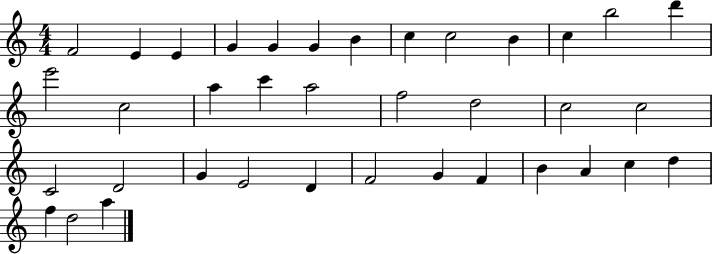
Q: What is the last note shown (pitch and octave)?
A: A5